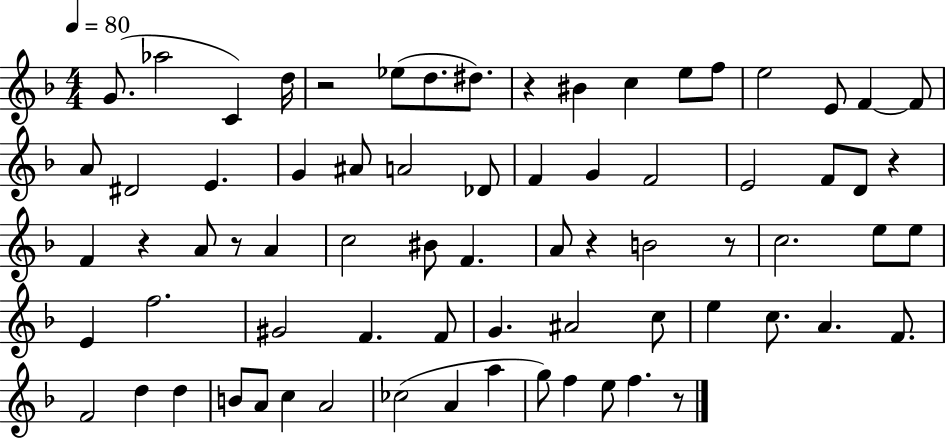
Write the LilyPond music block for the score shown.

{
  \clef treble
  \numericTimeSignature
  \time 4/4
  \key f \major
  \tempo 4 = 80
  g'8.( aes''2 c'4) d''16 | r2 ees''8( d''8. dis''8.) | r4 bis'4 c''4 e''8 f''8 | e''2 e'8 f'4~ f'8 | \break a'8 dis'2 e'4. | g'4 ais'8 a'2 des'8 | f'4 g'4 f'2 | e'2 f'8 d'8 r4 | \break f'4 r4 a'8 r8 a'4 | c''2 bis'8 f'4. | a'8 r4 b'2 r8 | c''2. e''8 e''8 | \break e'4 f''2. | gis'2 f'4. f'8 | g'4. ais'2 c''8 | e''4 c''8. a'4. f'8. | \break f'2 d''4 d''4 | b'8 a'8 c''4 a'2 | ces''2( a'4 a''4 | g''8) f''4 e''8 f''4. r8 | \break \bar "|."
}